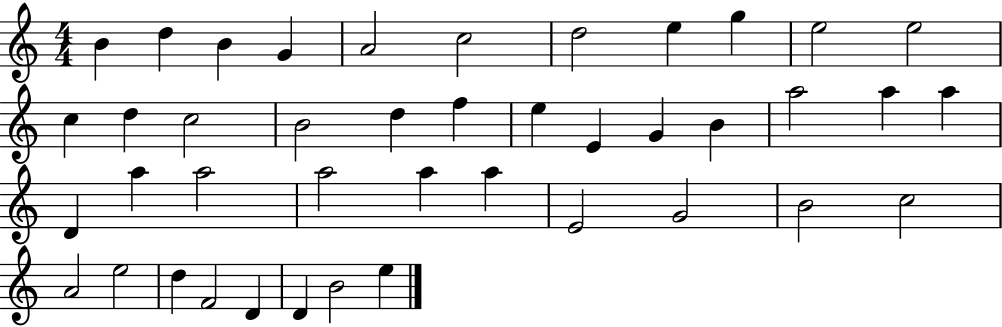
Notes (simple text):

B4/q D5/q B4/q G4/q A4/h C5/h D5/h E5/q G5/q E5/h E5/h C5/q D5/q C5/h B4/h D5/q F5/q E5/q E4/q G4/q B4/q A5/h A5/q A5/q D4/q A5/q A5/h A5/h A5/q A5/q E4/h G4/h B4/h C5/h A4/h E5/h D5/q F4/h D4/q D4/q B4/h E5/q